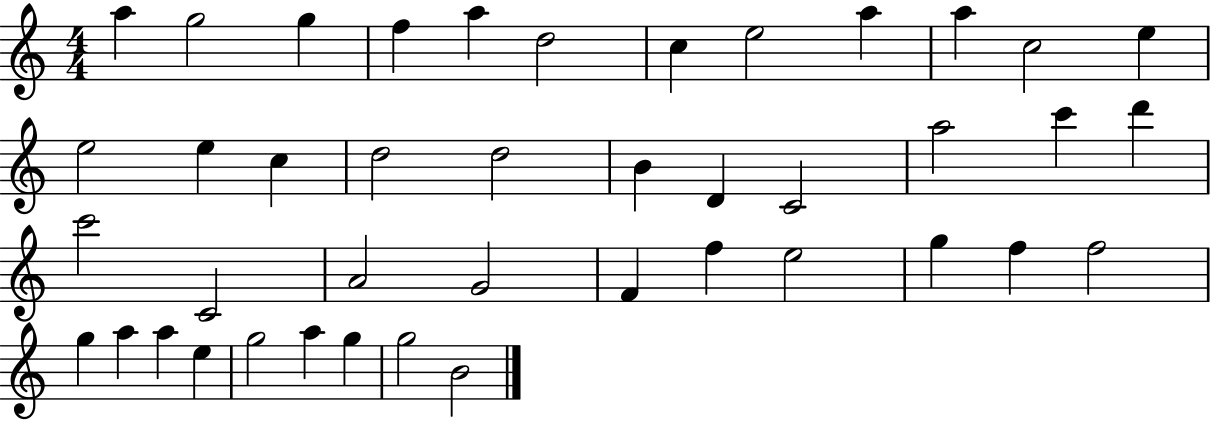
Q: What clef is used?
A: treble